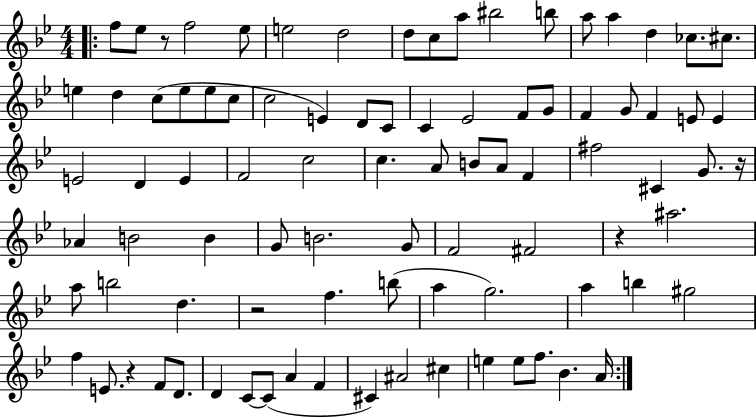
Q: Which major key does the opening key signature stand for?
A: Bb major